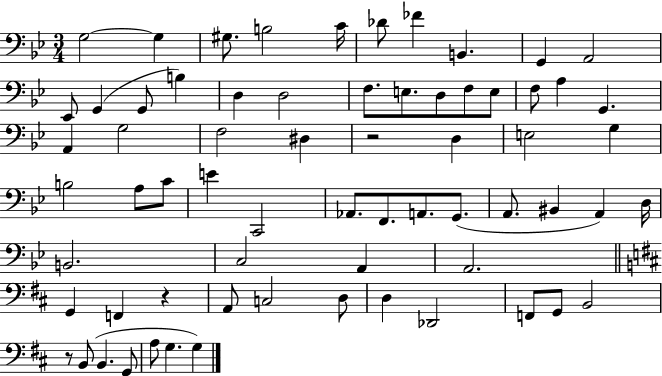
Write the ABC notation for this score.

X:1
T:
M:3/4
L:1/8
K:Bb clef=bass
G,4- G,2 | ^G,3/2 =B,4 C/2 | _D _F2 =B,,3 | G,,2 A,,4 |
E,, (G,,2 G,, =B,2) | D,2 D,4 | F,3/2 =E,3/2 D, F, =E, | F, A,2 G,,3 |
A,,2 G,4 | F,4 ^D,2 | z4 D,2 | =E,4 G,2 |
=B,4 A, C | =E2 C,,4 | _A,,3/2 F,,3/2 =A,,3/2 (G,,3/2 | A,,3/2 ^B,,2 A,,2) D,/2 |
=B,,6 | C,4 A,,2 | A,,6 ||
K:D clef=bass
G,,2 =F,,2 z2 | A,, =C,4 D, | D,2 _D,,4 | =F,, G,, B,,4 |
z (B,, B,,3 G,, | A, G,3 G,2) |]